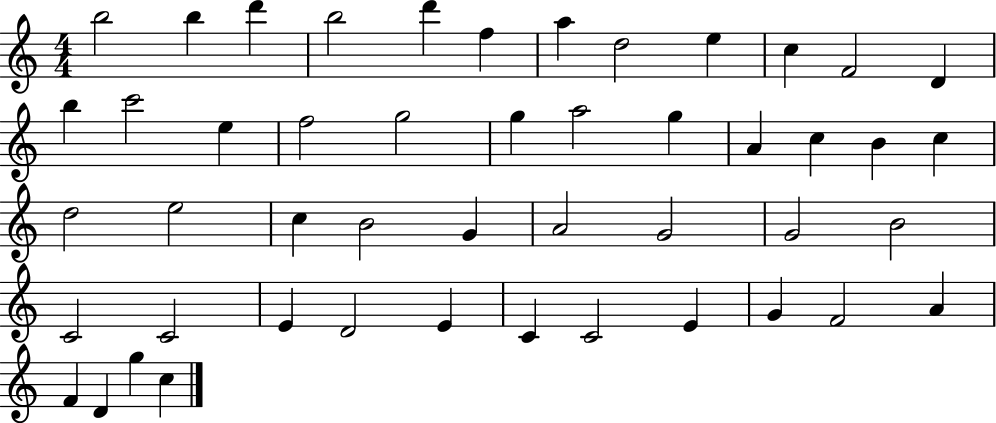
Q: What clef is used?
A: treble